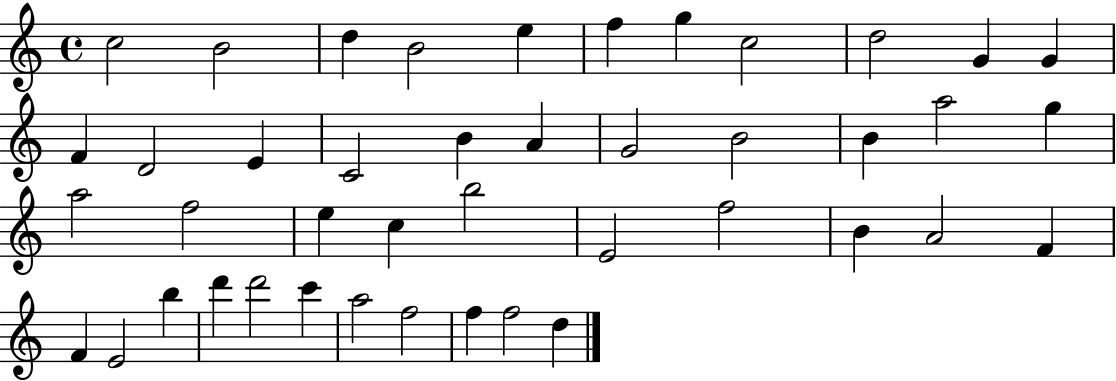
{
  \clef treble
  \time 4/4
  \defaultTimeSignature
  \key c \major
  c''2 b'2 | d''4 b'2 e''4 | f''4 g''4 c''2 | d''2 g'4 g'4 | \break f'4 d'2 e'4 | c'2 b'4 a'4 | g'2 b'2 | b'4 a''2 g''4 | \break a''2 f''2 | e''4 c''4 b''2 | e'2 f''2 | b'4 a'2 f'4 | \break f'4 e'2 b''4 | d'''4 d'''2 c'''4 | a''2 f''2 | f''4 f''2 d''4 | \break \bar "|."
}